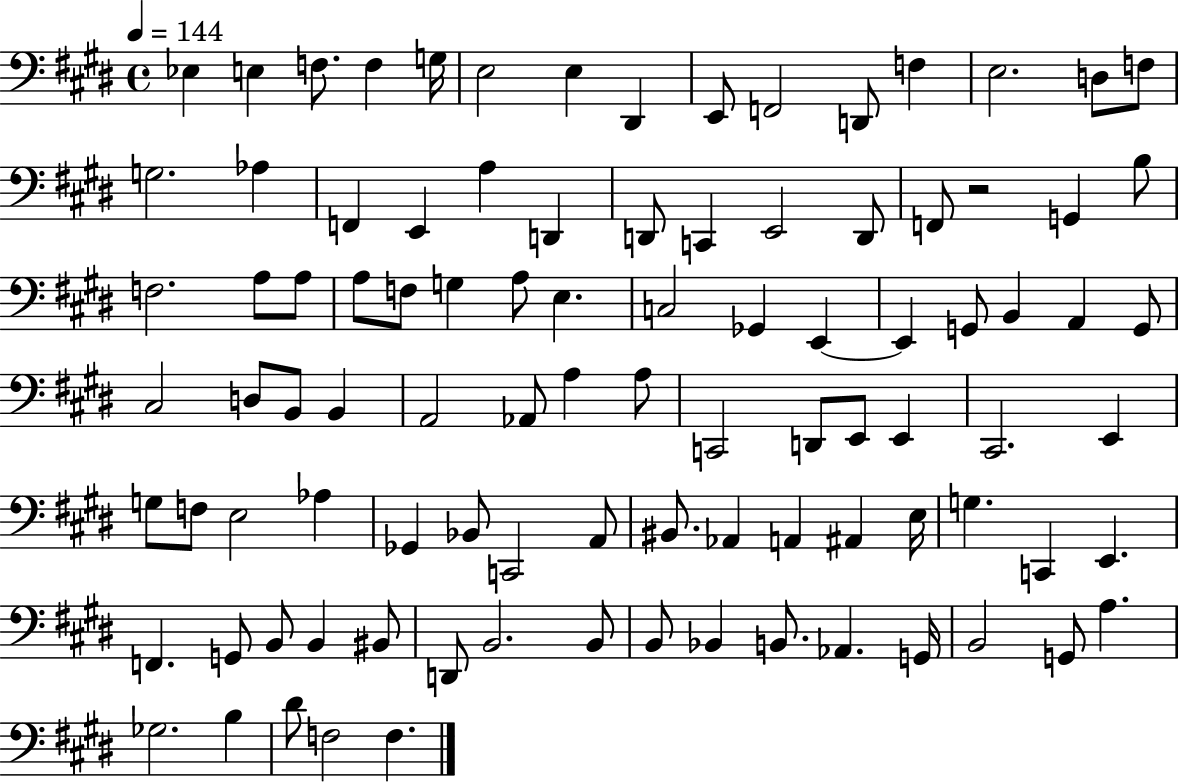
Eb3/q E3/q F3/e. F3/q G3/s E3/h E3/q D#2/q E2/e F2/h D2/e F3/q E3/h. D3/e F3/e G3/h. Ab3/q F2/q E2/q A3/q D2/q D2/e C2/q E2/h D2/e F2/e R/h G2/q B3/e F3/h. A3/e A3/e A3/e F3/e G3/q A3/e E3/q. C3/h Gb2/q E2/q E2/q G2/e B2/q A2/q G2/e C#3/h D3/e B2/e B2/q A2/h Ab2/e A3/q A3/e C2/h D2/e E2/e E2/q C#2/h. E2/q G3/e F3/e E3/h Ab3/q Gb2/q Bb2/e C2/h A2/e B#2/e. Ab2/q A2/q A#2/q E3/s G3/q. C2/q E2/q. F2/q. G2/e B2/e B2/q B#2/e D2/e B2/h. B2/e B2/e Bb2/q B2/e. Ab2/q. G2/s B2/h G2/e A3/q. Gb3/h. B3/q D#4/e F3/h F3/q.